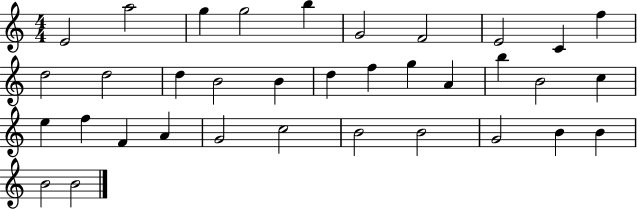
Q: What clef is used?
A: treble